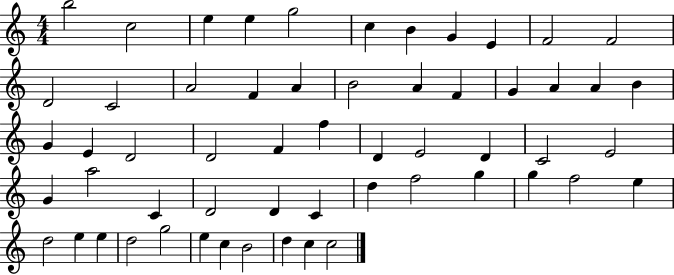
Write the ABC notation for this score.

X:1
T:
M:4/4
L:1/8
K:C
b4 c4 | e2 e2 g4 | c2 B2 G2 E2 | F4 F4 |
D4 C4 | A4 F2 A2 | B4 A2 F2 | G2 A2 A2 B2 |
G2 E2 D4 | D4 F2 f2 | D2 E4 D2 | C4 E4 |
G2 a4 C2 | D4 D2 C2 | d2 f4 g2 | g2 f4 e2 |
d4 e2 e2 | d4 g4 | e2 c2 B4 | d2 c2 c4 |]